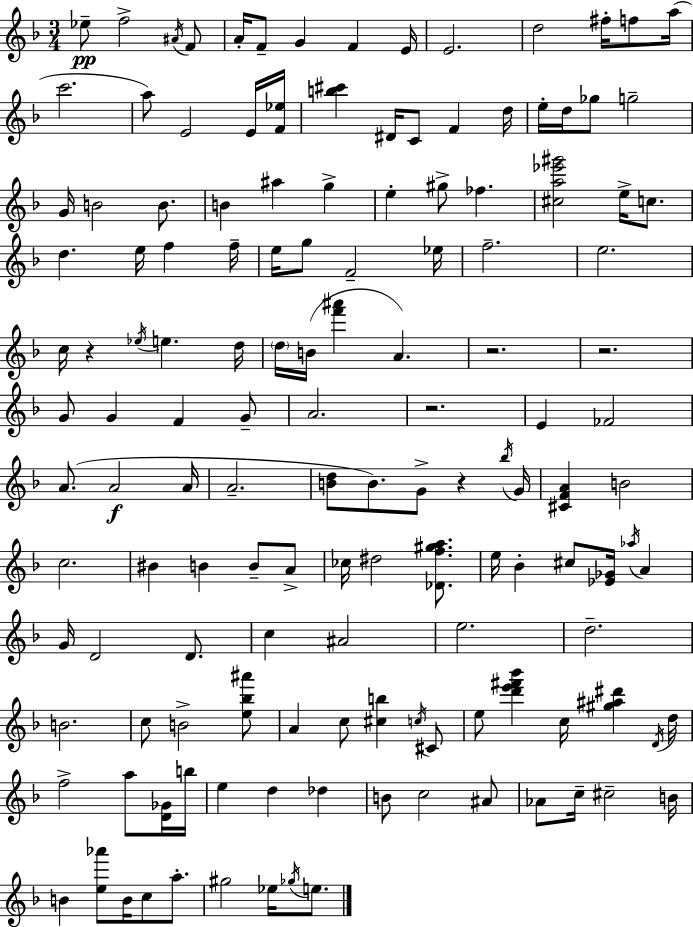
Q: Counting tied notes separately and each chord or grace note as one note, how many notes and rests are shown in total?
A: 140